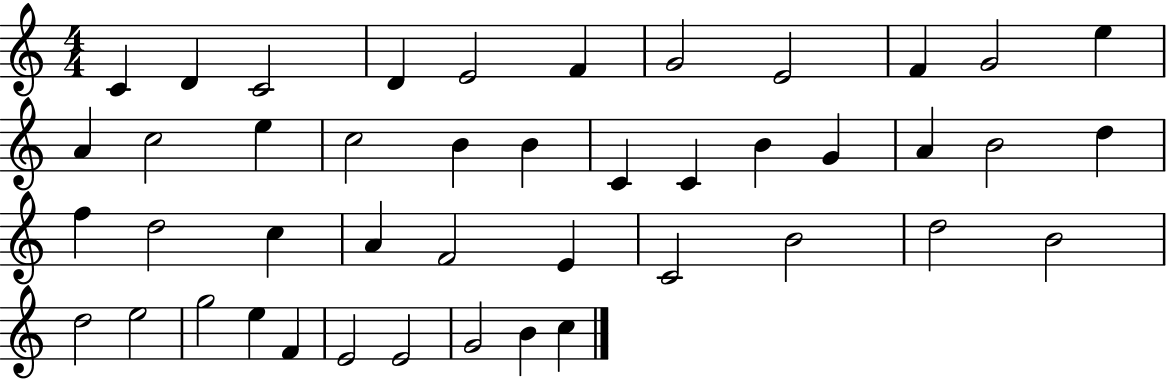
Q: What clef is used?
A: treble